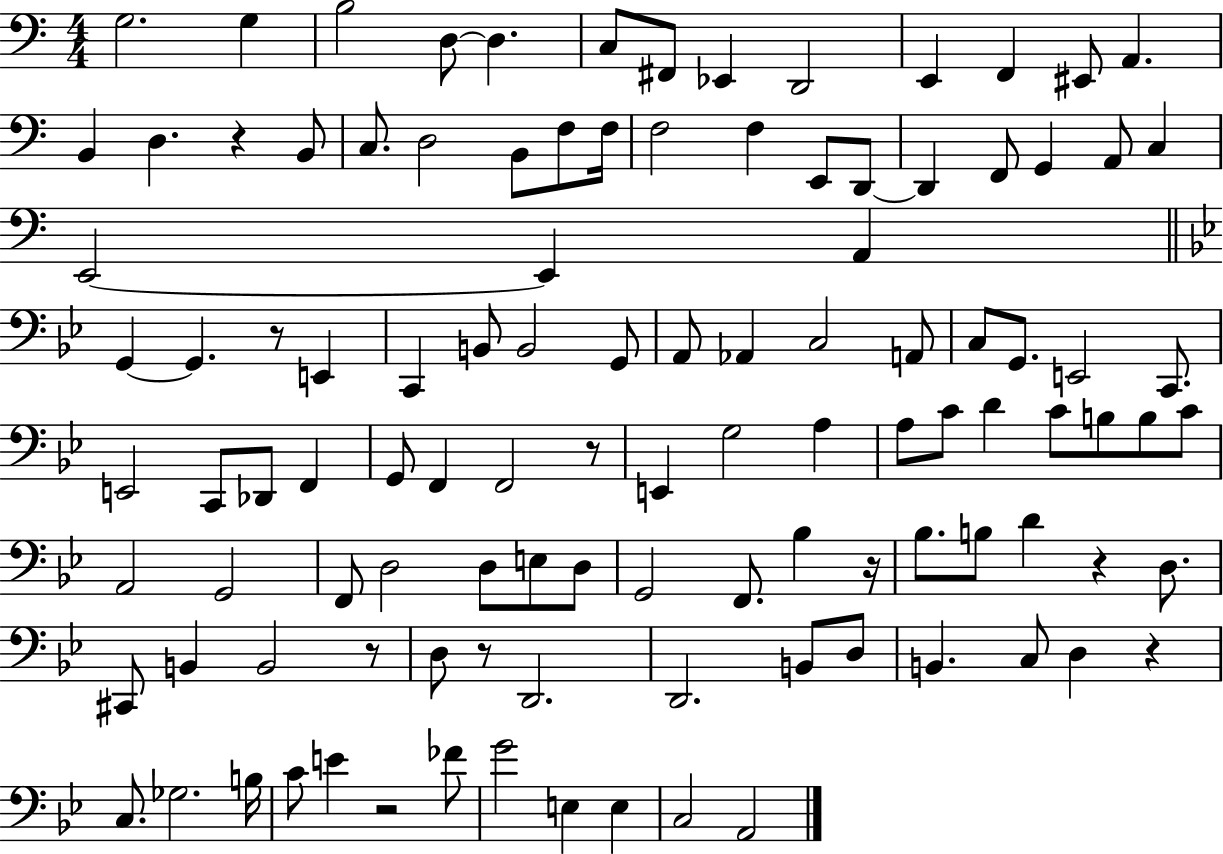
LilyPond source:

{
  \clef bass
  \numericTimeSignature
  \time 4/4
  \key c \major
  g2. g4 | b2 d8~ d4. | c8 fis,8 ees,4 d,2 | e,4 f,4 eis,8 a,4. | \break b,4 d4. r4 b,8 | c8. d2 b,8 f8 f16 | f2 f4 e,8 d,8~ | d,4 f,8 g,4 a,8 c4 | \break e,2~ e,4 a,4 | \bar "||" \break \key g \minor g,4~ g,4. r8 e,4 | c,4 b,8 b,2 g,8 | a,8 aes,4 c2 a,8 | c8 g,8. e,2 c,8. | \break e,2 c,8 des,8 f,4 | g,8 f,4 f,2 r8 | e,4 g2 a4 | a8 c'8 d'4 c'8 b8 b8 c'8 | \break a,2 g,2 | f,8 d2 d8 e8 d8 | g,2 f,8. bes4 r16 | bes8. b8 d'4 r4 d8. | \break cis,8 b,4 b,2 r8 | d8 r8 d,2. | d,2. b,8 d8 | b,4. c8 d4 r4 | \break c8. ges2. b16 | c'8 e'4 r2 fes'8 | g'2 e4 e4 | c2 a,2 | \break \bar "|."
}